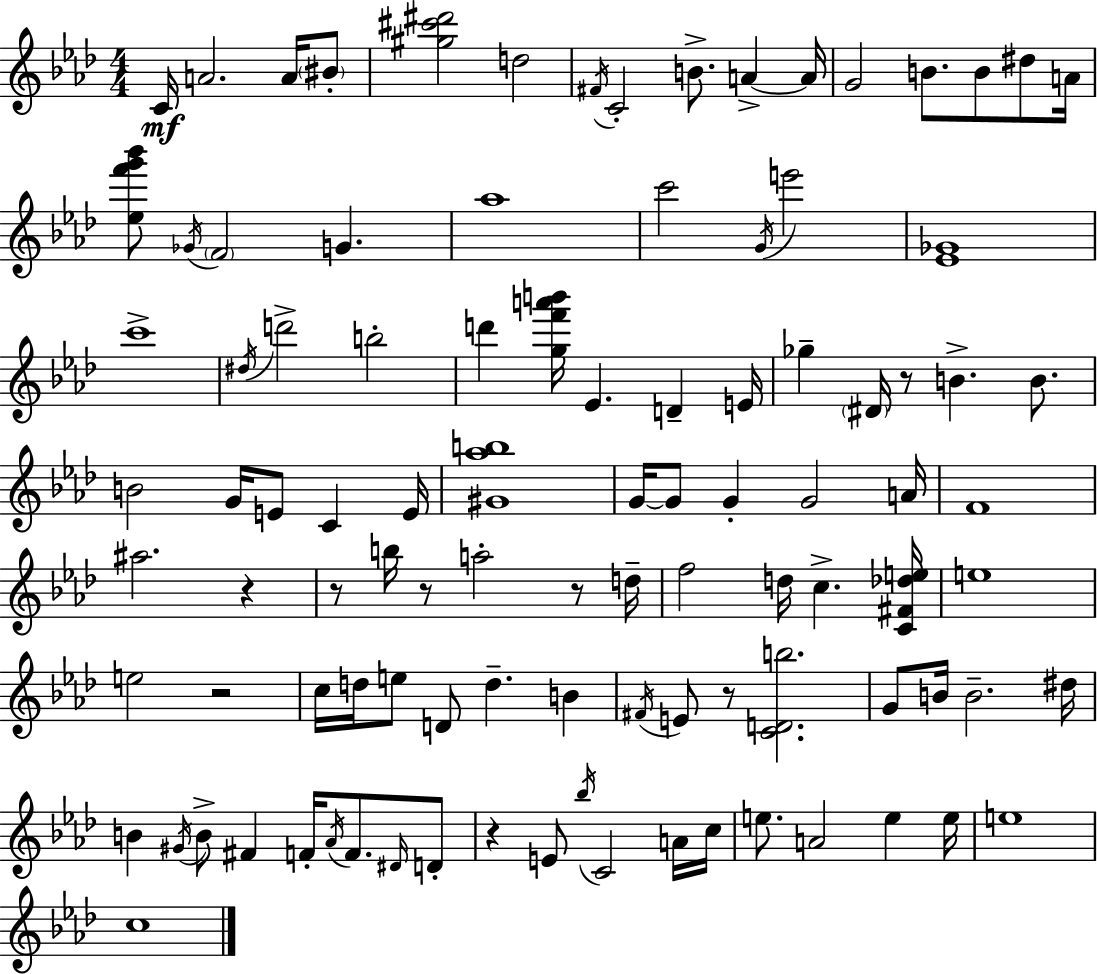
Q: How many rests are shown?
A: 8